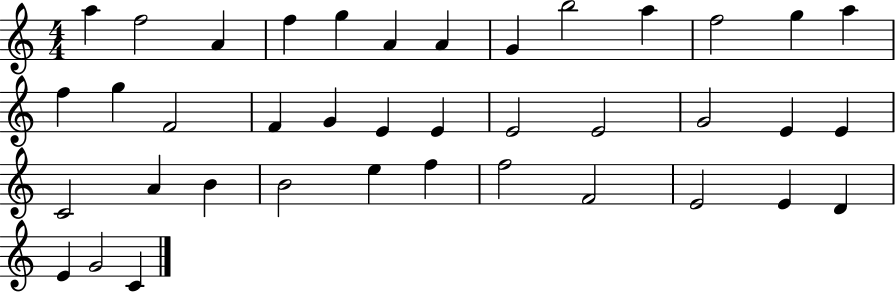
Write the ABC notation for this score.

X:1
T:
M:4/4
L:1/8
K:C
a2 f4 A2 | f2 g2 A2 A2 | G2 b4 a2 | f4 g2 a2 |
f2 g2 F4 | F2 G2 E2 E2 | E4 E4 | G4 E2 E2 |
C4 A2 B2 | B4 e2 f2 | f4 F4 | E4 E2 D2 |
E2 G4 C2 |]